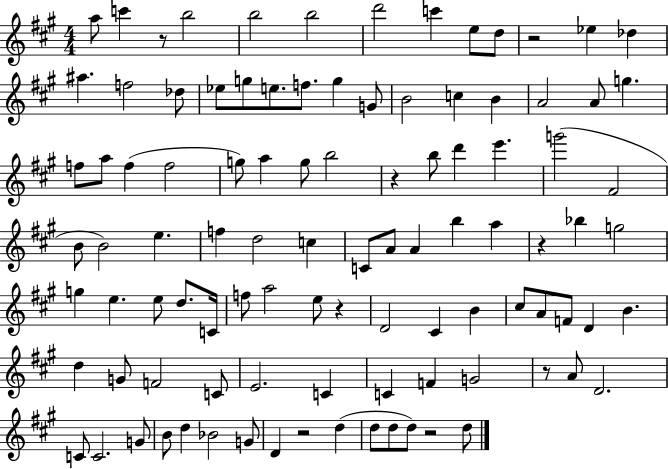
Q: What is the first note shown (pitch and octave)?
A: A5